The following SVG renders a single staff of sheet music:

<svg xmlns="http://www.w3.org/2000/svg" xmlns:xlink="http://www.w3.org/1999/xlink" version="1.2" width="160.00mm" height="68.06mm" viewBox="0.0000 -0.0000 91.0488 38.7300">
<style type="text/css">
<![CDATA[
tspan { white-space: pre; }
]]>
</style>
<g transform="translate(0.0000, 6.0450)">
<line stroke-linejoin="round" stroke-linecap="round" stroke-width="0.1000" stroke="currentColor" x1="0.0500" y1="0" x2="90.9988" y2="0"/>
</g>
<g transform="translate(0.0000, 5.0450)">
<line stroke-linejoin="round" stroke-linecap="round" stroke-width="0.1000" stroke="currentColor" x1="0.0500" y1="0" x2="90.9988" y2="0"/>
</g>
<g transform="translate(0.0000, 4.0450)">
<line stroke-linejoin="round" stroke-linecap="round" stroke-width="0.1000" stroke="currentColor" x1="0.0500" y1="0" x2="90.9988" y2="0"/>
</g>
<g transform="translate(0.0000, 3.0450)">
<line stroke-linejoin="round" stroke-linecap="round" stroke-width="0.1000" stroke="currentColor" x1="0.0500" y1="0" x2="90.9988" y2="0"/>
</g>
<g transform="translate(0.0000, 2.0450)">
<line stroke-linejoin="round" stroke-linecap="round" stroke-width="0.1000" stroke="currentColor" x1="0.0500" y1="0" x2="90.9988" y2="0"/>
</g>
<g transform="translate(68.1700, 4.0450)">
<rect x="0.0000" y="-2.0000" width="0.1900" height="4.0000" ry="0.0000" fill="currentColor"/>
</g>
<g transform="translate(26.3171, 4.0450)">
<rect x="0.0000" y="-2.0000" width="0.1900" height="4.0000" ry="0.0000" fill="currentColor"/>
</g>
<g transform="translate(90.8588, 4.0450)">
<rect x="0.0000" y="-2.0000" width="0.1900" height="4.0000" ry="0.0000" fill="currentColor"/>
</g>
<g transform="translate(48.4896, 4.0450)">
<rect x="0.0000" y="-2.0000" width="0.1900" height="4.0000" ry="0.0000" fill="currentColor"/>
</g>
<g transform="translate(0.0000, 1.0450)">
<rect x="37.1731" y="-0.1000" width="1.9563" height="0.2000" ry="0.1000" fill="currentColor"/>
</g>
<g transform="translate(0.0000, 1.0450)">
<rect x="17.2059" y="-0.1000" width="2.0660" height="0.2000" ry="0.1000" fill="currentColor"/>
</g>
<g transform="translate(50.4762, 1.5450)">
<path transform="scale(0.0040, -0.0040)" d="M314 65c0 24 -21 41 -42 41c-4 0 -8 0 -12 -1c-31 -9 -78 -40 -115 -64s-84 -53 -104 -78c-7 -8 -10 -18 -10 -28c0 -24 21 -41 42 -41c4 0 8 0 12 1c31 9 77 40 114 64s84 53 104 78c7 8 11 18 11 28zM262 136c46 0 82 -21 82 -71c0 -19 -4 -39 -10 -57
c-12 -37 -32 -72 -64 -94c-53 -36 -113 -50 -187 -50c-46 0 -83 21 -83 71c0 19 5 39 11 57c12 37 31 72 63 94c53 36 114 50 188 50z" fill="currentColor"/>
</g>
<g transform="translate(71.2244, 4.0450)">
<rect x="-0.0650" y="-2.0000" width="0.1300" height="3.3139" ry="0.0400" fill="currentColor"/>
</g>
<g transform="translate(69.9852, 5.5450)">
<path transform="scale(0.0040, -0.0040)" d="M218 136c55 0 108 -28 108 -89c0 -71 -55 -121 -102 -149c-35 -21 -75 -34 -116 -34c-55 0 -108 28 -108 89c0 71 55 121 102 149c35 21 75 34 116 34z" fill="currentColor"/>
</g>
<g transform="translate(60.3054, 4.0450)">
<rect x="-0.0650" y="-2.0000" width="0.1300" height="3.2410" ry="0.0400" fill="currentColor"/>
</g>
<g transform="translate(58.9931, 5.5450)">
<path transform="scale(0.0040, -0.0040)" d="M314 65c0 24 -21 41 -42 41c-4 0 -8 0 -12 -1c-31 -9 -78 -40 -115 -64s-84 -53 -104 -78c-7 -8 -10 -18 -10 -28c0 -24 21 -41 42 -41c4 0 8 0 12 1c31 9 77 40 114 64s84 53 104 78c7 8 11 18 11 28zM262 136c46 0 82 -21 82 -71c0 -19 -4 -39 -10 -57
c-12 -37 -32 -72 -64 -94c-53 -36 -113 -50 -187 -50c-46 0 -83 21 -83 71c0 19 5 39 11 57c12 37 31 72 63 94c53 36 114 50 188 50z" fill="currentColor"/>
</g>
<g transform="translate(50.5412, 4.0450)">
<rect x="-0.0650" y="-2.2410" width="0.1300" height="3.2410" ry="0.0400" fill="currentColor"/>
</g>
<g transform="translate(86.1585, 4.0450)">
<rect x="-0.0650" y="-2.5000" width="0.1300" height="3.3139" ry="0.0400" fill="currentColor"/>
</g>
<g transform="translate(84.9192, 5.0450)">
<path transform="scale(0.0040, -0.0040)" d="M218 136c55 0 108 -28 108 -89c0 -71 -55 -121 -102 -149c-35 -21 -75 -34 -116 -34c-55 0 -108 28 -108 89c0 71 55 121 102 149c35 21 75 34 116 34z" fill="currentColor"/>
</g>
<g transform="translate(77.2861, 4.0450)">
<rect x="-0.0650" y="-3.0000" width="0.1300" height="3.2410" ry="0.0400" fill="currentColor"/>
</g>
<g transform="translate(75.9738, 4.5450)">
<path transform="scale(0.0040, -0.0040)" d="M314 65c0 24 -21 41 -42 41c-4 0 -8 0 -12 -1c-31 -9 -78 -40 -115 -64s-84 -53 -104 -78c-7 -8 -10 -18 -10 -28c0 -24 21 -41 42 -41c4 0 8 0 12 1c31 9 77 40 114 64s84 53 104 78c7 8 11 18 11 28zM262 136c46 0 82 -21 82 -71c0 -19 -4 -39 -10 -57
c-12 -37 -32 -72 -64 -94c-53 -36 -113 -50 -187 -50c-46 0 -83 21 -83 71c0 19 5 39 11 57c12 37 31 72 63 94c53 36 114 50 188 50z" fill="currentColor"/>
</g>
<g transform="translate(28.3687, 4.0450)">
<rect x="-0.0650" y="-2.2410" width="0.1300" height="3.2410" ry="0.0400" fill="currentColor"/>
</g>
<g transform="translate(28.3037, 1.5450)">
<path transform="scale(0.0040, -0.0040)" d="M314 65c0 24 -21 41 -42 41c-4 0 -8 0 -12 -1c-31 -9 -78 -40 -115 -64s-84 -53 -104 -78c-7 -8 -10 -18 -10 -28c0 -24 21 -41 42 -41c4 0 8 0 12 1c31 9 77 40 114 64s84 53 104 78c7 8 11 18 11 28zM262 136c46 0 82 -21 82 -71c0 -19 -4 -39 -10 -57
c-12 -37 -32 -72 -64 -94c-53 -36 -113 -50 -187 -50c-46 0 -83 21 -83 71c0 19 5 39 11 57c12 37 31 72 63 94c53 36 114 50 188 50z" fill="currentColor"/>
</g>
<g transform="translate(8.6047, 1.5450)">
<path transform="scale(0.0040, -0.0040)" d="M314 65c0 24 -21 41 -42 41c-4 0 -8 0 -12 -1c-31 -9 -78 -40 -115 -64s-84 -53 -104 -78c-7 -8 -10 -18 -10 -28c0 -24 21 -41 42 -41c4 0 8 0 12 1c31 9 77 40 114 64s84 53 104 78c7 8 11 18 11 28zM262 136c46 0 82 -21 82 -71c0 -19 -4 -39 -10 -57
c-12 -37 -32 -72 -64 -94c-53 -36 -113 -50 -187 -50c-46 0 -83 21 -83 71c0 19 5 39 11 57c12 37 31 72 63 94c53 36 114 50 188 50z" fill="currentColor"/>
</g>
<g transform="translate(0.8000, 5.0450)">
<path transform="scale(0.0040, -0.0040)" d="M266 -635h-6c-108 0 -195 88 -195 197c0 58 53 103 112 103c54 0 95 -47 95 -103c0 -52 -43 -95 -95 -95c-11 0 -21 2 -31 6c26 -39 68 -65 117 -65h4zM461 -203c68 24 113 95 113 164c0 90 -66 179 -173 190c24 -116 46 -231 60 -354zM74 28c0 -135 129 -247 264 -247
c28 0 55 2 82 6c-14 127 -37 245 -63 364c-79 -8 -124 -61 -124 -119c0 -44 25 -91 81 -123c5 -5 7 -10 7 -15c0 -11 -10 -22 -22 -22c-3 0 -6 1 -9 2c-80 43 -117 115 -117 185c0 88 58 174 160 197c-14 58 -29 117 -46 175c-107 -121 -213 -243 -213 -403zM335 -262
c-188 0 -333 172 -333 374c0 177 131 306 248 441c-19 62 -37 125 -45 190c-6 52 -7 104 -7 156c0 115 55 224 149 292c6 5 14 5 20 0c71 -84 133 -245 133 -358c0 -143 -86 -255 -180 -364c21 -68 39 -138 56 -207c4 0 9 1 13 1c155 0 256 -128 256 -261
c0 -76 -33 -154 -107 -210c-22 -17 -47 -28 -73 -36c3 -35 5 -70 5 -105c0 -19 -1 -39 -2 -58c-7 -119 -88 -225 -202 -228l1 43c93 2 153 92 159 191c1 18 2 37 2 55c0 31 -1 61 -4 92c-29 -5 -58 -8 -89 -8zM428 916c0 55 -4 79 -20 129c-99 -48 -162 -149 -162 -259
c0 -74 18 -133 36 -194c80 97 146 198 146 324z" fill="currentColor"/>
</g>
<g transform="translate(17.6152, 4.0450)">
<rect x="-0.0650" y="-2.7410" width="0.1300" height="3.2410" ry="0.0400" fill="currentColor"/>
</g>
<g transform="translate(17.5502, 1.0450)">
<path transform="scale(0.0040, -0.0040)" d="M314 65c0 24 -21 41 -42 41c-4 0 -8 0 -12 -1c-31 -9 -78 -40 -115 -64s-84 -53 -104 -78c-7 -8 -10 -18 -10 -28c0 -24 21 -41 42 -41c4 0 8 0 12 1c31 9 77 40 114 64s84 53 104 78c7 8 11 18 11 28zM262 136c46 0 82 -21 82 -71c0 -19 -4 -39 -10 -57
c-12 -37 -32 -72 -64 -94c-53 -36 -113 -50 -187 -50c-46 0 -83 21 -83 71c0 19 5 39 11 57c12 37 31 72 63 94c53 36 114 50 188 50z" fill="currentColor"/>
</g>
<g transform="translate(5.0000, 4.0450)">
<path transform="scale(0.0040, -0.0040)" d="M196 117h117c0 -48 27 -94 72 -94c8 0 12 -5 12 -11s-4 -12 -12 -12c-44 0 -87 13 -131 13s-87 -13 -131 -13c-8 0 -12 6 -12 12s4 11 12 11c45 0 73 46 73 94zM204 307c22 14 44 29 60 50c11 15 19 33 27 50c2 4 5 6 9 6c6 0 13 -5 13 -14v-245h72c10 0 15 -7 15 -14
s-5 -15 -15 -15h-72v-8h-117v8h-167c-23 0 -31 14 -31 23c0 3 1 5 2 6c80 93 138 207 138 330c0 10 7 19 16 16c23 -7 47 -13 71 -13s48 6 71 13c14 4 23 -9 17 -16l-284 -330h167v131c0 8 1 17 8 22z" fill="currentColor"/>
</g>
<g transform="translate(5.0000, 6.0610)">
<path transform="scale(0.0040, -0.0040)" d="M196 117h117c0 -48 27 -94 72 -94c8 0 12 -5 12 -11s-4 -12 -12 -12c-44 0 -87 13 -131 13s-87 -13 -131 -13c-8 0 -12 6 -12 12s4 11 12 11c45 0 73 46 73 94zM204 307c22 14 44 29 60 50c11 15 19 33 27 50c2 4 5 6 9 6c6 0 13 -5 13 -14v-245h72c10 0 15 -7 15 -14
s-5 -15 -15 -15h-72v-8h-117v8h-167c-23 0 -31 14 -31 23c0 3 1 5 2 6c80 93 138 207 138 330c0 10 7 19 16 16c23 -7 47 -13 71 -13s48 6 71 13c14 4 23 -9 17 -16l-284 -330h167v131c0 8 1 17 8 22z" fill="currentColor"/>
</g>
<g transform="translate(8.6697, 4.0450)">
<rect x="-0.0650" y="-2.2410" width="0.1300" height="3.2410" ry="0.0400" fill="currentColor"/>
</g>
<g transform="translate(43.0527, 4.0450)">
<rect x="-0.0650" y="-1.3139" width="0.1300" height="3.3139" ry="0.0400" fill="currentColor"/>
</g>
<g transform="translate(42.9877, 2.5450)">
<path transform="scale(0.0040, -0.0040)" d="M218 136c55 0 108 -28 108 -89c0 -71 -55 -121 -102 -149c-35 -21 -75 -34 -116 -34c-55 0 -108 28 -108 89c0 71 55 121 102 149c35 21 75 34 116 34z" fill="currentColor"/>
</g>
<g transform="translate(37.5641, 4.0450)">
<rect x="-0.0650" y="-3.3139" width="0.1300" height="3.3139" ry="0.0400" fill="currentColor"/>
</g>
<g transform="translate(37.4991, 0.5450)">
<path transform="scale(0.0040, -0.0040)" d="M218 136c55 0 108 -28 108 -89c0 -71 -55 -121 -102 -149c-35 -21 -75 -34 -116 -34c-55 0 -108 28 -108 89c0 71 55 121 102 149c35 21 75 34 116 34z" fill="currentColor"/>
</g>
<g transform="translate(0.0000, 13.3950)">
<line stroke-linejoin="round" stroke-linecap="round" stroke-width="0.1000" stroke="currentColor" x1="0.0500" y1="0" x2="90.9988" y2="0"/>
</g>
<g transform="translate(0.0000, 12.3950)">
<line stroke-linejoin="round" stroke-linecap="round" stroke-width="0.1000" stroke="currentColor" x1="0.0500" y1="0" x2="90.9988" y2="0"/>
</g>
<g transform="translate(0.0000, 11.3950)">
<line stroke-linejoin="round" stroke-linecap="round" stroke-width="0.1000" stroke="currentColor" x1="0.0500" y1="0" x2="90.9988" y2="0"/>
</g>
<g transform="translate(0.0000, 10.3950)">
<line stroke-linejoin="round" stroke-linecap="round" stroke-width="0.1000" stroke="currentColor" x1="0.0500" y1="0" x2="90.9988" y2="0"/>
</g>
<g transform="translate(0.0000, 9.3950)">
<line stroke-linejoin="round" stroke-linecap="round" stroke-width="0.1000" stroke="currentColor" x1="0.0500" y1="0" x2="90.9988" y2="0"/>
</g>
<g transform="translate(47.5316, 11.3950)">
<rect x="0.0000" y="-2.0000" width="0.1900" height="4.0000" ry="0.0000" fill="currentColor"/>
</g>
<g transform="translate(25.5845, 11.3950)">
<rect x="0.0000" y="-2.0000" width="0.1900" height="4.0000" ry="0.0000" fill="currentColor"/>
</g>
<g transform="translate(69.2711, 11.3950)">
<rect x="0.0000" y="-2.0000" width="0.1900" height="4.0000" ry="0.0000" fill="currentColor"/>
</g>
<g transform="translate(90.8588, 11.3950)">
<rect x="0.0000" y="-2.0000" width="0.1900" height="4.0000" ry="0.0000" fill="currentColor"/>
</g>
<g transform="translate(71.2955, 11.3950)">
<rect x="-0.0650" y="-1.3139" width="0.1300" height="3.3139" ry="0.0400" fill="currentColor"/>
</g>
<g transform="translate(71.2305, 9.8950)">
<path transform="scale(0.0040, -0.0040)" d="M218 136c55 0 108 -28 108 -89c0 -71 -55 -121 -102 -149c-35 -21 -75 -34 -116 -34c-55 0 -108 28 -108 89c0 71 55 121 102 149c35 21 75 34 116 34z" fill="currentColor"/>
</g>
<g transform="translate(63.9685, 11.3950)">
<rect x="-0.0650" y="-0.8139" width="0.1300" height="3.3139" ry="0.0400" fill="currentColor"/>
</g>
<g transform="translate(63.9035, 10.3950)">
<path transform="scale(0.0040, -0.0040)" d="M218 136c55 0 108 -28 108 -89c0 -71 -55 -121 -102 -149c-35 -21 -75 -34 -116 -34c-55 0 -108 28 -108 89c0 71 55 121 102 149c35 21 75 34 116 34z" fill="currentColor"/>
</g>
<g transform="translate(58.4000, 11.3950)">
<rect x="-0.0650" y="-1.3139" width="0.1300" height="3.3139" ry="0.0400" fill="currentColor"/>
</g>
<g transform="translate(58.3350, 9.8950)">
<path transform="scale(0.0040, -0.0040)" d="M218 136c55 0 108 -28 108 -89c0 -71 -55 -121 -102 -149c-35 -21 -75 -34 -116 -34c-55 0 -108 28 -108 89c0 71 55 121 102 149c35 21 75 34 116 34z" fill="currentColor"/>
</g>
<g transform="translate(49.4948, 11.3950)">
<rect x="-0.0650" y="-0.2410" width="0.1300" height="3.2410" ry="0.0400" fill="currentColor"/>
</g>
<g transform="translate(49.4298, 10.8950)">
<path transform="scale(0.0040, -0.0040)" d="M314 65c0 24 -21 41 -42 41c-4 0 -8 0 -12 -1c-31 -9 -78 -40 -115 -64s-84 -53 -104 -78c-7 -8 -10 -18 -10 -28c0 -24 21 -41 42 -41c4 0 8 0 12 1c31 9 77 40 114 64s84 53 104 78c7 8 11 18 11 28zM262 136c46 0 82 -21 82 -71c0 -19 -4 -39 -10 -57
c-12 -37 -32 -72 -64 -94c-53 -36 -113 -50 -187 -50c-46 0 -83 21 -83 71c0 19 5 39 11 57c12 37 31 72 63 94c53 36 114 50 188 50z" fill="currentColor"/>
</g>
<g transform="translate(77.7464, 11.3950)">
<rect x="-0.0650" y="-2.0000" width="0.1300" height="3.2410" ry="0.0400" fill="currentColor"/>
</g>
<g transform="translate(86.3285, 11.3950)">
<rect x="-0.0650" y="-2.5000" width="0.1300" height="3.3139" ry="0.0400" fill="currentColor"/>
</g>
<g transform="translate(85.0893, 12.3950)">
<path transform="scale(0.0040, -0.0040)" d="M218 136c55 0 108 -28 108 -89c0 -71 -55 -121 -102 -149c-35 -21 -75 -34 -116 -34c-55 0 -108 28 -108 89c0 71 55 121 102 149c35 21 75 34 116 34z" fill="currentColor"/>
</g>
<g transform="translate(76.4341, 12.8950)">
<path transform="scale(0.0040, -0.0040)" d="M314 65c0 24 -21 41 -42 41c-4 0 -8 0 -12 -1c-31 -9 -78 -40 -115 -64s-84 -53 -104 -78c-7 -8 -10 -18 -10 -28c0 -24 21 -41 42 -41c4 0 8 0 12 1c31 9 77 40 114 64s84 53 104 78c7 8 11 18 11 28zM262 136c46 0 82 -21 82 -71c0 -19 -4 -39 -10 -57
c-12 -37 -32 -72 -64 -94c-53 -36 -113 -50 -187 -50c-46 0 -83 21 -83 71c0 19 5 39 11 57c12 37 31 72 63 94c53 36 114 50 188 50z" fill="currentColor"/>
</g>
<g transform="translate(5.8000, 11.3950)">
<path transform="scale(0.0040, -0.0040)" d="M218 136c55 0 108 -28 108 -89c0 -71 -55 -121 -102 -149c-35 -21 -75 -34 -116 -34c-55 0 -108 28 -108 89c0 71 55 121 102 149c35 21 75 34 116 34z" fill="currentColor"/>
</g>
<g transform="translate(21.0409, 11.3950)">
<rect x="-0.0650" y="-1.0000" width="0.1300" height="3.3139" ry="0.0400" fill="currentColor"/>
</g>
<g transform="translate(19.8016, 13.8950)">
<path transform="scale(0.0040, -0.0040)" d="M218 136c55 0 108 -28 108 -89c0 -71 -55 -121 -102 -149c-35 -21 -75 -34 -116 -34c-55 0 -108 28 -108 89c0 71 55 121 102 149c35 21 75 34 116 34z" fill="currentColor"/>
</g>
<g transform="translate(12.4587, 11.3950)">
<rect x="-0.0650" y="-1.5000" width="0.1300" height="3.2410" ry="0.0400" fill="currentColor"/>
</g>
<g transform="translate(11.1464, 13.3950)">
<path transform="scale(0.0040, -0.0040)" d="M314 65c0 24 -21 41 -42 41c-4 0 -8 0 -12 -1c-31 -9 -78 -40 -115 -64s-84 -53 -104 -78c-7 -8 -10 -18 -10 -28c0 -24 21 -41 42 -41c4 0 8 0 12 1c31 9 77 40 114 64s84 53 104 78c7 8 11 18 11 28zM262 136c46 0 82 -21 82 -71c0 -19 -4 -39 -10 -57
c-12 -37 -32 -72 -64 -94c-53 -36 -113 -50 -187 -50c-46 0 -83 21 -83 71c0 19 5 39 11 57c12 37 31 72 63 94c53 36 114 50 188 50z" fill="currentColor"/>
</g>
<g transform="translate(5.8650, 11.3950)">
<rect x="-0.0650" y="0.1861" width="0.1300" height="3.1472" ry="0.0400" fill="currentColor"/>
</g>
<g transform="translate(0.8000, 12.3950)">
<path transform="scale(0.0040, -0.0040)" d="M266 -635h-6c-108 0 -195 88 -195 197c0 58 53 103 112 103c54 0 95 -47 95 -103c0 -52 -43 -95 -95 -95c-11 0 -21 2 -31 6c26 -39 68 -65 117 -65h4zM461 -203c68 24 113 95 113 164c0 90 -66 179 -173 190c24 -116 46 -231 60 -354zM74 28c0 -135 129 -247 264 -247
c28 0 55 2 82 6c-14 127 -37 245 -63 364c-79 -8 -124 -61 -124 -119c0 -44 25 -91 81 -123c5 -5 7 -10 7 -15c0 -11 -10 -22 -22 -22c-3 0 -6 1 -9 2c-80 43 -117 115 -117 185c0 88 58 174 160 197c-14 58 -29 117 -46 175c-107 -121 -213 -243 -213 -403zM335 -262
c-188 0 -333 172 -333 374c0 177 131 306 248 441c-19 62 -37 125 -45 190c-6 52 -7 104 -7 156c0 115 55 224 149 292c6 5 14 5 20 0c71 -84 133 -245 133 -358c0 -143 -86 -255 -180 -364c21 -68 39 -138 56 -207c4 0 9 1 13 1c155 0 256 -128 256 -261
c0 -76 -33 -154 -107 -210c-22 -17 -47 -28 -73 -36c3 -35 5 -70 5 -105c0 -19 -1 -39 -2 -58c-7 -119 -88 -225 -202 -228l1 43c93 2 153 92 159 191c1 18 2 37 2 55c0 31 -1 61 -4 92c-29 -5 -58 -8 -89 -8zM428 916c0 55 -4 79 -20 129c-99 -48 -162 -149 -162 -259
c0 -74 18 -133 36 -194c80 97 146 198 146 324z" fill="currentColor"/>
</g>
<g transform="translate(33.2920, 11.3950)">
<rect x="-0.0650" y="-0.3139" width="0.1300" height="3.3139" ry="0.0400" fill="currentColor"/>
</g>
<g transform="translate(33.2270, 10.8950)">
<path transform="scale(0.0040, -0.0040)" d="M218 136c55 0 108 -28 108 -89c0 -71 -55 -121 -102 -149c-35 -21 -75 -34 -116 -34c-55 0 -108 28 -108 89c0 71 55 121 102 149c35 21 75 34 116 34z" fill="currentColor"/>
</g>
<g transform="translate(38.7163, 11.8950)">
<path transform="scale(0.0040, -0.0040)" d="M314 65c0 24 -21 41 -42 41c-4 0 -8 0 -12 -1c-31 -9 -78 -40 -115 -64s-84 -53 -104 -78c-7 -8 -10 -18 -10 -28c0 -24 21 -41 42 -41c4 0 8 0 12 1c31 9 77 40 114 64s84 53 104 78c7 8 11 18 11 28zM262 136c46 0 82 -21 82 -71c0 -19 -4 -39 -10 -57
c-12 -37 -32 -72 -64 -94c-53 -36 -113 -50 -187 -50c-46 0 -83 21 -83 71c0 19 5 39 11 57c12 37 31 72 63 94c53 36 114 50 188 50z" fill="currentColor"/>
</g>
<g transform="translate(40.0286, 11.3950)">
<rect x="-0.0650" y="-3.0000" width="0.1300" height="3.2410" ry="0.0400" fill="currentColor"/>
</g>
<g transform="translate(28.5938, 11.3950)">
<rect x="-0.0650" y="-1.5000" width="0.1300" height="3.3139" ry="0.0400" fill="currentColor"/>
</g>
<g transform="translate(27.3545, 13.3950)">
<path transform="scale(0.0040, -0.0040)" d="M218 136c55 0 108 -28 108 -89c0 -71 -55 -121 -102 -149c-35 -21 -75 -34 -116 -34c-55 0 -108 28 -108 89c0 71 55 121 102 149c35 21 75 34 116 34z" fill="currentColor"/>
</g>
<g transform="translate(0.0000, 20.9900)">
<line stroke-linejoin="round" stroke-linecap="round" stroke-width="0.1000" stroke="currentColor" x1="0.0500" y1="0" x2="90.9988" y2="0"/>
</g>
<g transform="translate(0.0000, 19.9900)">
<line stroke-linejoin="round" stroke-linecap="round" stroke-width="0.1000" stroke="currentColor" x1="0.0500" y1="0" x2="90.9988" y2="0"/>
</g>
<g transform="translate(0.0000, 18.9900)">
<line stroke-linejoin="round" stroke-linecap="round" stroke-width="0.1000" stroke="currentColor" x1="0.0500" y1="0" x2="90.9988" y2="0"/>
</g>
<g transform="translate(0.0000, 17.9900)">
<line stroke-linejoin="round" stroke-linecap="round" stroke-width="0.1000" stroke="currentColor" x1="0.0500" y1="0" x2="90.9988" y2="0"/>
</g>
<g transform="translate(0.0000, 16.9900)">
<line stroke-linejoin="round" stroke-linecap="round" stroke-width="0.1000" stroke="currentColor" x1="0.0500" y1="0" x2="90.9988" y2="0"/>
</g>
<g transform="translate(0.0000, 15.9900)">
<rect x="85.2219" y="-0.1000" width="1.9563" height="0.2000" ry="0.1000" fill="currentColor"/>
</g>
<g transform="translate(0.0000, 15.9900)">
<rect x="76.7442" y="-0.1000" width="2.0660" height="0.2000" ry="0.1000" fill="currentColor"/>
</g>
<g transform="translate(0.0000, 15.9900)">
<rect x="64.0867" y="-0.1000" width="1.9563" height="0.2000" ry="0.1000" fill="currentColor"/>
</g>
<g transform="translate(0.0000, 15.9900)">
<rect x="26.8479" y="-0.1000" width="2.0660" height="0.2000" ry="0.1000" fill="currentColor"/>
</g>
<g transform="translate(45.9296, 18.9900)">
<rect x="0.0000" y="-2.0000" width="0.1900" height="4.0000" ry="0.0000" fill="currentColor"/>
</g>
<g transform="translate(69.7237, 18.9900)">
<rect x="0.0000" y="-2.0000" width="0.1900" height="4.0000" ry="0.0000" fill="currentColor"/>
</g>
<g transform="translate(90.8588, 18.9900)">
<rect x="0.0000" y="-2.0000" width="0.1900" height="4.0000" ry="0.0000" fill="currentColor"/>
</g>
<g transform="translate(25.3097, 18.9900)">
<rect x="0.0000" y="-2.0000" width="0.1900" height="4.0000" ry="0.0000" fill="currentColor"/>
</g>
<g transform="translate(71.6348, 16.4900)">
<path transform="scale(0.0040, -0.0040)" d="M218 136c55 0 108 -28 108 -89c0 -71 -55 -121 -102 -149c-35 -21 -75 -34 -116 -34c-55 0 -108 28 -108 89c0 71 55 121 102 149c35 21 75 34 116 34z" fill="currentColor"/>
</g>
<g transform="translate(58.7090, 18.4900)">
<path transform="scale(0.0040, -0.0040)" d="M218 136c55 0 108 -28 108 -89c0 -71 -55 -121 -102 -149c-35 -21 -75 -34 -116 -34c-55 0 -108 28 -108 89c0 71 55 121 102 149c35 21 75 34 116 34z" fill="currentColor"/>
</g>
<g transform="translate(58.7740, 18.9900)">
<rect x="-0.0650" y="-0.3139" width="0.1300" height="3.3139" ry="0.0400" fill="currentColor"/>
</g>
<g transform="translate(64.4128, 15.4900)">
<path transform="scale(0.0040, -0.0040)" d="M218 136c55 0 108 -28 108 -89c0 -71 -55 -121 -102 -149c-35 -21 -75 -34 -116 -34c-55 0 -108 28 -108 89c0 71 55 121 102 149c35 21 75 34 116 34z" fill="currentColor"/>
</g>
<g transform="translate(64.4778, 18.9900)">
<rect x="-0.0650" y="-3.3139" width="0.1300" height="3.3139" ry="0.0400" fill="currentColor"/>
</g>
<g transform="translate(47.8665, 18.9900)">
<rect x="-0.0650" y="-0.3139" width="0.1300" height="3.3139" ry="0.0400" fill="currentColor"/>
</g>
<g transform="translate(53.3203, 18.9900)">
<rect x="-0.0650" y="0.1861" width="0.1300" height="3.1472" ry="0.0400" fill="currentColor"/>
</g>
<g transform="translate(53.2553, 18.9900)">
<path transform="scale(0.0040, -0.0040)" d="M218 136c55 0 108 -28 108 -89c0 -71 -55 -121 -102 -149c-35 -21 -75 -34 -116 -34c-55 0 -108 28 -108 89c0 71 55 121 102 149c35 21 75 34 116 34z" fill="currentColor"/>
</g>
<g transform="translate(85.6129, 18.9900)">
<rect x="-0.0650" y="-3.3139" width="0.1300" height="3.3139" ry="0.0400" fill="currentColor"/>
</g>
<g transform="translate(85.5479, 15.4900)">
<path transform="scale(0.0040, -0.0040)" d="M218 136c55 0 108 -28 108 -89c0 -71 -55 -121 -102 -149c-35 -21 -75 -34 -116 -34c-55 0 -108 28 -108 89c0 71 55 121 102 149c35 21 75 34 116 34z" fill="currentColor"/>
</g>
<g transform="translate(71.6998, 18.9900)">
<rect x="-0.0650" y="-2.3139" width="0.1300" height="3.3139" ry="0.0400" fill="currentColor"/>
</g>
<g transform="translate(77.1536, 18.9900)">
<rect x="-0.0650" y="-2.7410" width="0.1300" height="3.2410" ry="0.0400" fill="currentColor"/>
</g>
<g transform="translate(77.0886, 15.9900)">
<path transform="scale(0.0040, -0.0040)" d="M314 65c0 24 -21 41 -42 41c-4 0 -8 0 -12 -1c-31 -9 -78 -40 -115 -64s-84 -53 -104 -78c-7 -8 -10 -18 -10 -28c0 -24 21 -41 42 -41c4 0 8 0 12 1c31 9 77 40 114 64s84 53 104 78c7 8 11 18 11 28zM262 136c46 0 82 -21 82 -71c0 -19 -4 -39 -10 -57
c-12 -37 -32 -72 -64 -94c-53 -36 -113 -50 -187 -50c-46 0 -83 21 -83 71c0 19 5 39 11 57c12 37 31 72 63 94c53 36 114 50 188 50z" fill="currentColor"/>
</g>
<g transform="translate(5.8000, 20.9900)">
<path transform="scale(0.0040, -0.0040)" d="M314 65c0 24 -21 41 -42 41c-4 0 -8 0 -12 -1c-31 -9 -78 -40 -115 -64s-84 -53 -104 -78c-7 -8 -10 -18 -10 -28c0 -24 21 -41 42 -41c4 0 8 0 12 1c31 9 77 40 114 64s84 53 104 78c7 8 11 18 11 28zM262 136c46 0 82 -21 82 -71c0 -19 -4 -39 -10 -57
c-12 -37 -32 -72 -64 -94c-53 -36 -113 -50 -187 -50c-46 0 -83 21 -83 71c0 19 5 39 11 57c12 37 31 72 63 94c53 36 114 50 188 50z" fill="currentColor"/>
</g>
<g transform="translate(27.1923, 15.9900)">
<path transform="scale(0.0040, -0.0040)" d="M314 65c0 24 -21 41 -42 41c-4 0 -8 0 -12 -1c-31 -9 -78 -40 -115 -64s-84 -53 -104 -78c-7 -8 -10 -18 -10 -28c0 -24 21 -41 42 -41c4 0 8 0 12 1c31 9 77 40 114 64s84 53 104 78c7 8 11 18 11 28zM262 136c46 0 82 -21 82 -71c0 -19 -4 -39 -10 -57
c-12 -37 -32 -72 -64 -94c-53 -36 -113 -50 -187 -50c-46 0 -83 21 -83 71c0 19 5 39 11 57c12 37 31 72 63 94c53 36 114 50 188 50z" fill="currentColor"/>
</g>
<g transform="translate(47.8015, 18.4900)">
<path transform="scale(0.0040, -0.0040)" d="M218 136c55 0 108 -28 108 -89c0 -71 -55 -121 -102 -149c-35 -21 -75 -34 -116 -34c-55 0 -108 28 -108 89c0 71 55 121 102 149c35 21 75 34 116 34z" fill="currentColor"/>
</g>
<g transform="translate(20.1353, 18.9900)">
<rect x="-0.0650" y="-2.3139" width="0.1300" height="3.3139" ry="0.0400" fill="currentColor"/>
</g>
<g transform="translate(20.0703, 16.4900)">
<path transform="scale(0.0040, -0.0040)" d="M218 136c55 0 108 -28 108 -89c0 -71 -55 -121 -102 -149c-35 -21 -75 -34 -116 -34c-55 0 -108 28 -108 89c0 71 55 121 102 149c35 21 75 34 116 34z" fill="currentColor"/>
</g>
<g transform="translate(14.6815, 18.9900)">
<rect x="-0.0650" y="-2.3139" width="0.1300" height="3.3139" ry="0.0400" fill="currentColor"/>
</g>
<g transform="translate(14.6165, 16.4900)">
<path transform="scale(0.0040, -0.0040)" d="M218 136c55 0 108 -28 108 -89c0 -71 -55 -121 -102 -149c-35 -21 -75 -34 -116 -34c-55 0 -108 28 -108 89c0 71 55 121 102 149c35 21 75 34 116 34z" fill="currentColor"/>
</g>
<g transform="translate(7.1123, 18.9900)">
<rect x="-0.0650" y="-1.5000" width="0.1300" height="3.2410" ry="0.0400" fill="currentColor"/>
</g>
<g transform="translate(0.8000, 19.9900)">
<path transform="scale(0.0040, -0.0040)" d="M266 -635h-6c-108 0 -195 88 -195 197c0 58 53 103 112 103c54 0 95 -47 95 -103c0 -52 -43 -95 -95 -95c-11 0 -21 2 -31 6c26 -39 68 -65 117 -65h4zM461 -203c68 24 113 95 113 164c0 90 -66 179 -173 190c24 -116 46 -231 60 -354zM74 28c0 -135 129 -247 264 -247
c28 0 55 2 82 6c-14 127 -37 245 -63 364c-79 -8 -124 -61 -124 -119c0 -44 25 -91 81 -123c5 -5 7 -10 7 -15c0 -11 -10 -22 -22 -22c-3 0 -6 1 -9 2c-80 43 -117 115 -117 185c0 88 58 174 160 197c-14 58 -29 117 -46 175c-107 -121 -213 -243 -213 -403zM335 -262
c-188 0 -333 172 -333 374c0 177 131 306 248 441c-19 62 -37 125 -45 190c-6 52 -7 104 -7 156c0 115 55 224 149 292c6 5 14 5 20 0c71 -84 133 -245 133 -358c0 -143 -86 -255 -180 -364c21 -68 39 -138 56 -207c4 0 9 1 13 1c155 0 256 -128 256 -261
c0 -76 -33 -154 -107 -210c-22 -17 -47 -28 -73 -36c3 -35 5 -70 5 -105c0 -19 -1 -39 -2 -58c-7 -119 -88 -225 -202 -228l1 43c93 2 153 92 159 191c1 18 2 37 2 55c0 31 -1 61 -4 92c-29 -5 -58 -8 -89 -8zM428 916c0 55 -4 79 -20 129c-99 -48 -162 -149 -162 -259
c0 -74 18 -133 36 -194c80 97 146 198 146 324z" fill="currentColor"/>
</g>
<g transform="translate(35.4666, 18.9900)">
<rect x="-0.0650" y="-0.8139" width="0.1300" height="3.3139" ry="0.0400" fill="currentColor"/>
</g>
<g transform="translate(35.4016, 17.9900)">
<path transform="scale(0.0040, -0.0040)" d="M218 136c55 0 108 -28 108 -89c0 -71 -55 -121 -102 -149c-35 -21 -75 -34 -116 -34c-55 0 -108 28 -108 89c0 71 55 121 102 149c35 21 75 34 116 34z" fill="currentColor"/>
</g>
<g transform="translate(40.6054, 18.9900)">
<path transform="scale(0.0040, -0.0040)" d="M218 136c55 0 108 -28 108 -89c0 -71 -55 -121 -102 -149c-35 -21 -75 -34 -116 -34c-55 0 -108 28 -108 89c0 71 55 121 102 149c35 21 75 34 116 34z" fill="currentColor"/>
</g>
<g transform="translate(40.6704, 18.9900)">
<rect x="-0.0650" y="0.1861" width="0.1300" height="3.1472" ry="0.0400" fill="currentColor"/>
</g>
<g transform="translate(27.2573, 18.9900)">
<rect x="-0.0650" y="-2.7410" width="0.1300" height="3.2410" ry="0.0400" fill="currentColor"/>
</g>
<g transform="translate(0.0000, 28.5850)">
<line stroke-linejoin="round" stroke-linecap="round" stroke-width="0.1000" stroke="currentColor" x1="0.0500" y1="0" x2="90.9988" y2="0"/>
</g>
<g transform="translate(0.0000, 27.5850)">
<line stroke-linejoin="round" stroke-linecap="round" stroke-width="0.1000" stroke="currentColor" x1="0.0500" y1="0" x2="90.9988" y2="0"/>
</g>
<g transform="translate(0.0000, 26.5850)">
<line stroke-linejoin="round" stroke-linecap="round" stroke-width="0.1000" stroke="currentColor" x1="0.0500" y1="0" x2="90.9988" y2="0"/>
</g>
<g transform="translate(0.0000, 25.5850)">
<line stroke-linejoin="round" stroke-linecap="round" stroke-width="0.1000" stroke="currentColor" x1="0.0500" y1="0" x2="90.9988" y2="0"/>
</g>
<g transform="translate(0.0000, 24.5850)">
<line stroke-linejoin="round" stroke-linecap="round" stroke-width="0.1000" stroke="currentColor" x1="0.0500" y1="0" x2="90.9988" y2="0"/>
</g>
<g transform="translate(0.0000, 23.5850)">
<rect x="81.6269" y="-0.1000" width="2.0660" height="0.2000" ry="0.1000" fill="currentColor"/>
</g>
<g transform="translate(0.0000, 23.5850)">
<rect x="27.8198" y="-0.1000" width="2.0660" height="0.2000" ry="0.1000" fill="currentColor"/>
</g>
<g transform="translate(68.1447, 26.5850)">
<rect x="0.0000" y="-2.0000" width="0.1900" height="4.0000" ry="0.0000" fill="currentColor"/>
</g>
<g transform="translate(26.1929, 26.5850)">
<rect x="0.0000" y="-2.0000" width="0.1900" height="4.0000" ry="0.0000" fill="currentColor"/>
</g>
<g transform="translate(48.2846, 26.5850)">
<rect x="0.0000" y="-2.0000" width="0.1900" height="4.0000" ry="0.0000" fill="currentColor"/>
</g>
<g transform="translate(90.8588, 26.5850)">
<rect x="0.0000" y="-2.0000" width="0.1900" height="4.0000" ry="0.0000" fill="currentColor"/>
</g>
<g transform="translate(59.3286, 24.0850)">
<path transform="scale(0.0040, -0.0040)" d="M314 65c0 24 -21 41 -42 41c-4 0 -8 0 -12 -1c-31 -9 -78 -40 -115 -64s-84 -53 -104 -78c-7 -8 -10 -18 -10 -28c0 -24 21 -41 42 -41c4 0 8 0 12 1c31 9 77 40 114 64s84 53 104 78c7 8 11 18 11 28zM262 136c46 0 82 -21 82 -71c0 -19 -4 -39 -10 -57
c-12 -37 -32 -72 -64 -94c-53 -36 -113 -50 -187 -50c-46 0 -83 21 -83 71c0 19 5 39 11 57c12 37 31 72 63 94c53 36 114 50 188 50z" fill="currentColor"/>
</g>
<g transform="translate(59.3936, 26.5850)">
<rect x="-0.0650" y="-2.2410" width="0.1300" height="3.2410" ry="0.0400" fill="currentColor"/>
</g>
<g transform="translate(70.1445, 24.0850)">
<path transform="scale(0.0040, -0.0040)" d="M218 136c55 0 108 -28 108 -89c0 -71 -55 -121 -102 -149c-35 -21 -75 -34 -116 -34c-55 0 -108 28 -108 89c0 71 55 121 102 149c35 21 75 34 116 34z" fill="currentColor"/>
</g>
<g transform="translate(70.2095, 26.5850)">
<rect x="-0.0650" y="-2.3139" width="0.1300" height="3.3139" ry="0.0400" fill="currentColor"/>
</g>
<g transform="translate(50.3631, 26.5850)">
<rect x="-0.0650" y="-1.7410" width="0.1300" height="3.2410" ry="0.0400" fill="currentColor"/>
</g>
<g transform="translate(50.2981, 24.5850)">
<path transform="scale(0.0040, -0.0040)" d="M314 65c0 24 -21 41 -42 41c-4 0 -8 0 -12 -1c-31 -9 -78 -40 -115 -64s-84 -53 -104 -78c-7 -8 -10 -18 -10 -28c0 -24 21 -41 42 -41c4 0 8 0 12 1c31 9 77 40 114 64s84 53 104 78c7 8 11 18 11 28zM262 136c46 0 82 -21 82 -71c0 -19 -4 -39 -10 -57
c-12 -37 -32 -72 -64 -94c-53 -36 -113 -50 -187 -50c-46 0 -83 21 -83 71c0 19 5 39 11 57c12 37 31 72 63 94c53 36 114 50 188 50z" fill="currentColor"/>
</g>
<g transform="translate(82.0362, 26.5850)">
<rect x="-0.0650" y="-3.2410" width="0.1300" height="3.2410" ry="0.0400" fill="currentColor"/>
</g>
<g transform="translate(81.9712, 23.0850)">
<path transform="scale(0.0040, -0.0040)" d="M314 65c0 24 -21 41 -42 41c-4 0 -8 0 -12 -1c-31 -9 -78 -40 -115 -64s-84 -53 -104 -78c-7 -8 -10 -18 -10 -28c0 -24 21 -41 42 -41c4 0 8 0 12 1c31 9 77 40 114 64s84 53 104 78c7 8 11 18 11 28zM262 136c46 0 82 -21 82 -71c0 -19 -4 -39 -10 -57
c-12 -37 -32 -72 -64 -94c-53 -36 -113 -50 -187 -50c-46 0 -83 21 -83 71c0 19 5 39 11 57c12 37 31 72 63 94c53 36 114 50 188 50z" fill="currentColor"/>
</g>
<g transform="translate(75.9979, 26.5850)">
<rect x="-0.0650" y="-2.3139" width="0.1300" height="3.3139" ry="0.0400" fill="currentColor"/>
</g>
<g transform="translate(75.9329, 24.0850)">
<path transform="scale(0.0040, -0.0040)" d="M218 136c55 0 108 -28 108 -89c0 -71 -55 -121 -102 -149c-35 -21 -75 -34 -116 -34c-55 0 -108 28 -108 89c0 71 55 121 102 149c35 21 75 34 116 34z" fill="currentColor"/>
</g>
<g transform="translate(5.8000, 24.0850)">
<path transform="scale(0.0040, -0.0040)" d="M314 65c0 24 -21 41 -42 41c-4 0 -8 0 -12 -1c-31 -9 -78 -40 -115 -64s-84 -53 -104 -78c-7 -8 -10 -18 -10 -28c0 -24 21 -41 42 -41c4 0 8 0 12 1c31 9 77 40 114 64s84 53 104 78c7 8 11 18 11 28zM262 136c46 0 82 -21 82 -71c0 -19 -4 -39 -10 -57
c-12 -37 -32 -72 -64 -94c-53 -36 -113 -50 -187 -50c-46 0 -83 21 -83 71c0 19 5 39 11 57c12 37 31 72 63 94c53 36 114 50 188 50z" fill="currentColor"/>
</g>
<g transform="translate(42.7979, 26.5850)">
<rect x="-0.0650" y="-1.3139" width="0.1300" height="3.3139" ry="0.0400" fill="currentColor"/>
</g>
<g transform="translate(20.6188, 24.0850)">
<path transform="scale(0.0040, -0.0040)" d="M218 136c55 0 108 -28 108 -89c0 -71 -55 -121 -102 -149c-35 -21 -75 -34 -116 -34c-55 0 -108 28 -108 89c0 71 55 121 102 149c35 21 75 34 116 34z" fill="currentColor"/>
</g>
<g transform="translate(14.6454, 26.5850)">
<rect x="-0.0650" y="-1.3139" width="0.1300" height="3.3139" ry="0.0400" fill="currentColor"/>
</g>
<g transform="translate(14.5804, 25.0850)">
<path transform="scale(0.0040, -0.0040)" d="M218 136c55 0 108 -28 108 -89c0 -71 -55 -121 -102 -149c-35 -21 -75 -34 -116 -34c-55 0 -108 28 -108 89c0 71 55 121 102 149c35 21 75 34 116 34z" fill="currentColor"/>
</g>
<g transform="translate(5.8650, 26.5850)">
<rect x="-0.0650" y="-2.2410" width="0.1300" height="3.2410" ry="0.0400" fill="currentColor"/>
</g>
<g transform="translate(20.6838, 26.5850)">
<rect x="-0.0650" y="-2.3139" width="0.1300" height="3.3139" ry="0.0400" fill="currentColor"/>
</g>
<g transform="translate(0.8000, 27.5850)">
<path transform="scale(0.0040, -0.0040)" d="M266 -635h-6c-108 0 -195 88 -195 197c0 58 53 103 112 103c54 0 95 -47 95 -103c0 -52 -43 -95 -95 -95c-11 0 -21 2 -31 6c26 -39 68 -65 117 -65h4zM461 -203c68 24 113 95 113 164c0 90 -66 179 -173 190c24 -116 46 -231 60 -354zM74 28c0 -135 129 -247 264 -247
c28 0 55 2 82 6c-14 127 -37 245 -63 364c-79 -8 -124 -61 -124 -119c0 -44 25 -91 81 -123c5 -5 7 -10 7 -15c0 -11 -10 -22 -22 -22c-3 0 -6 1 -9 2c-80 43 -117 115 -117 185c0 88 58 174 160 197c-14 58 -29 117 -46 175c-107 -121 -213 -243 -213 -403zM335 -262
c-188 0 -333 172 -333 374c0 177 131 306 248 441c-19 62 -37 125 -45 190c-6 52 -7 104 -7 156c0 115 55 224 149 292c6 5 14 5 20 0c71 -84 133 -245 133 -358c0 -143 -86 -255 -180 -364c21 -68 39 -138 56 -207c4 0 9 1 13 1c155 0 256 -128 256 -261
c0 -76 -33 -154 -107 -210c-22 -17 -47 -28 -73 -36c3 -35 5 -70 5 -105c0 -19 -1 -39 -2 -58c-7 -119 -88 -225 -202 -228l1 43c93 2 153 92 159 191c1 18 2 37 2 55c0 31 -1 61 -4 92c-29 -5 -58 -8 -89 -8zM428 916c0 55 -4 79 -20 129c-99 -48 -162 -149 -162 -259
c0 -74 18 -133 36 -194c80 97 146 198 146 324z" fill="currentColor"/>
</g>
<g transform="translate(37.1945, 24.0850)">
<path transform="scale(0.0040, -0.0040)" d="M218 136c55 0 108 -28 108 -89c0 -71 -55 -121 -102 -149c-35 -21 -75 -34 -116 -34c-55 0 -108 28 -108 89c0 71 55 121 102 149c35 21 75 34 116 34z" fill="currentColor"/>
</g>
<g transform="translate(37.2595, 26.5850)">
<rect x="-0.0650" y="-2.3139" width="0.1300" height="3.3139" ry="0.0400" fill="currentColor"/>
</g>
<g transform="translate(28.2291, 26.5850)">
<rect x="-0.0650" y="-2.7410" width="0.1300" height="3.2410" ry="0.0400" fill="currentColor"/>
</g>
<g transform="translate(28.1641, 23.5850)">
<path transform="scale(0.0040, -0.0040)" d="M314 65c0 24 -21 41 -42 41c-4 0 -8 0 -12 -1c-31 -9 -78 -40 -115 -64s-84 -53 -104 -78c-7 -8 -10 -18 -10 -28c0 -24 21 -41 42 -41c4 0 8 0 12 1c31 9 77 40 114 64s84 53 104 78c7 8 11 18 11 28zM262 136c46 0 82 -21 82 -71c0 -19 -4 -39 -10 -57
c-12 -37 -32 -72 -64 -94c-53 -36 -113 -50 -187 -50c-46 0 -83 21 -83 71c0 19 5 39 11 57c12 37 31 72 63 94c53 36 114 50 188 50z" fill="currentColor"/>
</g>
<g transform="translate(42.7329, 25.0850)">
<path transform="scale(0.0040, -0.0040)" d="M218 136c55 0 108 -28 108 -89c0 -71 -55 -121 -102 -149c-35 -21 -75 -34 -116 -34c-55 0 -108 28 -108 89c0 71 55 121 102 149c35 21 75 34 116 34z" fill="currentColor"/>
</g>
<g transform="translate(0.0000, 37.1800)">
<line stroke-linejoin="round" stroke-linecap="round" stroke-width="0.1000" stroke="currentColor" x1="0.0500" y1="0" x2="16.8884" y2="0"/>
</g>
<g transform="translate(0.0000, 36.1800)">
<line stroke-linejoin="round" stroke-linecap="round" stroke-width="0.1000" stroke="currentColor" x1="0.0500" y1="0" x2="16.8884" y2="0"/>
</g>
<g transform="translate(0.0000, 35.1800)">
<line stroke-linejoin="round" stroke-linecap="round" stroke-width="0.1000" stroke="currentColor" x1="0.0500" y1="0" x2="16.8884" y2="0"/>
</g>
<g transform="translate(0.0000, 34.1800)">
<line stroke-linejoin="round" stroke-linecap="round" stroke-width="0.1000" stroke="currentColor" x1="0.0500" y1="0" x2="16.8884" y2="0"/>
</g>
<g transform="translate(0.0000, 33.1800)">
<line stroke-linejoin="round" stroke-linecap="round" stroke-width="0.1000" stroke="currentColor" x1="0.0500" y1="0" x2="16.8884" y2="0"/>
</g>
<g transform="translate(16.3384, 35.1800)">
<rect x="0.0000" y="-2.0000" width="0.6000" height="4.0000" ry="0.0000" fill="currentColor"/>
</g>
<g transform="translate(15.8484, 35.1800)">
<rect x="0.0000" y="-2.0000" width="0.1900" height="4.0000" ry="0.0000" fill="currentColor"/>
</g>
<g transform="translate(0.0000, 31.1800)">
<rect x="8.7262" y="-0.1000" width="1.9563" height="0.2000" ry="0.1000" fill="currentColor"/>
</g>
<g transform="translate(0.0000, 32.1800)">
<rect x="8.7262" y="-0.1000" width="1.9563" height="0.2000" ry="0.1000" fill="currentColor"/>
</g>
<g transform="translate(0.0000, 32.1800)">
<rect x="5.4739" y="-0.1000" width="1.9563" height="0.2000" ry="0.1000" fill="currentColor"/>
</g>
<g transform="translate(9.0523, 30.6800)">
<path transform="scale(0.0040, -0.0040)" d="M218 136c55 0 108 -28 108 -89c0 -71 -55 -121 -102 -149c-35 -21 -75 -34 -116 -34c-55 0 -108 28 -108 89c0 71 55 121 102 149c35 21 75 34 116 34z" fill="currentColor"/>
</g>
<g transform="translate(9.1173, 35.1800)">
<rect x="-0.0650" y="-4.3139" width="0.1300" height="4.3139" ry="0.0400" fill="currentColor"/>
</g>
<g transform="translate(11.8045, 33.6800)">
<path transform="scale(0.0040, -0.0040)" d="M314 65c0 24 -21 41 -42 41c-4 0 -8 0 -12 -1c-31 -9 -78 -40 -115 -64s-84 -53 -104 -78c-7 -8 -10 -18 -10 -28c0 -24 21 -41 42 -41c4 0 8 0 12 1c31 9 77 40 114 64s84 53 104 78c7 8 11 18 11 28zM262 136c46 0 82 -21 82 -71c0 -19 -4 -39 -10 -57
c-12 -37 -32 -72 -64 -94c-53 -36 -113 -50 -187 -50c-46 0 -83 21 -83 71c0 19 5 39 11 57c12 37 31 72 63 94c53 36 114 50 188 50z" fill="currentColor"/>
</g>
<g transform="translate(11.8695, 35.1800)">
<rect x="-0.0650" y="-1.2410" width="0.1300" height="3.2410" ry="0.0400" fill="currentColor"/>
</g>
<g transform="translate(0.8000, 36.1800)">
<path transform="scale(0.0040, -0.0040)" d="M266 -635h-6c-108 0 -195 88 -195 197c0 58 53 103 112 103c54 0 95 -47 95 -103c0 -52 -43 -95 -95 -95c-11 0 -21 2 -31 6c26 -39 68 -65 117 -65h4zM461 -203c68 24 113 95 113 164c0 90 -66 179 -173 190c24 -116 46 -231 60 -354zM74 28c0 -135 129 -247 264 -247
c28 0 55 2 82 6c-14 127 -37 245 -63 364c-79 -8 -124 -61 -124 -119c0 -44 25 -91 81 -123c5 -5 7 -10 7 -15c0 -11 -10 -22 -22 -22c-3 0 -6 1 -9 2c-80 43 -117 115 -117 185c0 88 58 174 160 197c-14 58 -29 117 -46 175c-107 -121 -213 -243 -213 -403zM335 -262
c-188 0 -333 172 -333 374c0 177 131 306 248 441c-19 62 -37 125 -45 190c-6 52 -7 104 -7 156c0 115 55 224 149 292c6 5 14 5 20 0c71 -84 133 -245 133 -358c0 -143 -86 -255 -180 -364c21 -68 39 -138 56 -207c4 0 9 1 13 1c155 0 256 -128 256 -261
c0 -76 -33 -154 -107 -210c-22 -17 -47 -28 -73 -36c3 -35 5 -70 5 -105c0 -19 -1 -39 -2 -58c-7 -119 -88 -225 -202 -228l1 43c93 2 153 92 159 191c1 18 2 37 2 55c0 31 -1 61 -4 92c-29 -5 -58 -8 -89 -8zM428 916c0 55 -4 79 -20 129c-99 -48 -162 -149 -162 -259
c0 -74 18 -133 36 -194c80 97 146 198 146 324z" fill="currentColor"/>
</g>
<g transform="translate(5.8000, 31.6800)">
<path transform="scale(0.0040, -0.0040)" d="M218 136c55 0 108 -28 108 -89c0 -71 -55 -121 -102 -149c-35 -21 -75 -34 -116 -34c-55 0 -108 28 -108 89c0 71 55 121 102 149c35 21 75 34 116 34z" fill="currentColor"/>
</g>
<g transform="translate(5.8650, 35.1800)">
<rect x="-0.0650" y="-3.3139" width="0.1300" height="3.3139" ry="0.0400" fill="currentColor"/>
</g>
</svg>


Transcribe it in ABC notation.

X:1
T:
M:4/4
L:1/8
K:C
g4 a4 | g4 b2 e2 | g4 F4 | F2 A4 G2 |
B2 E4 D2 | E2 c2 A4 | c4 e2 d2 | e2 F4 G2 |
E4 g2 g2 | a4 d2 B2 | c2 B2 c2 b2 | g2 a4 b2 |
g4 e2 g2 | a4 g2 e2 | f4 g4 | g2 g2 b4 |
b2 d'2 e4 |]